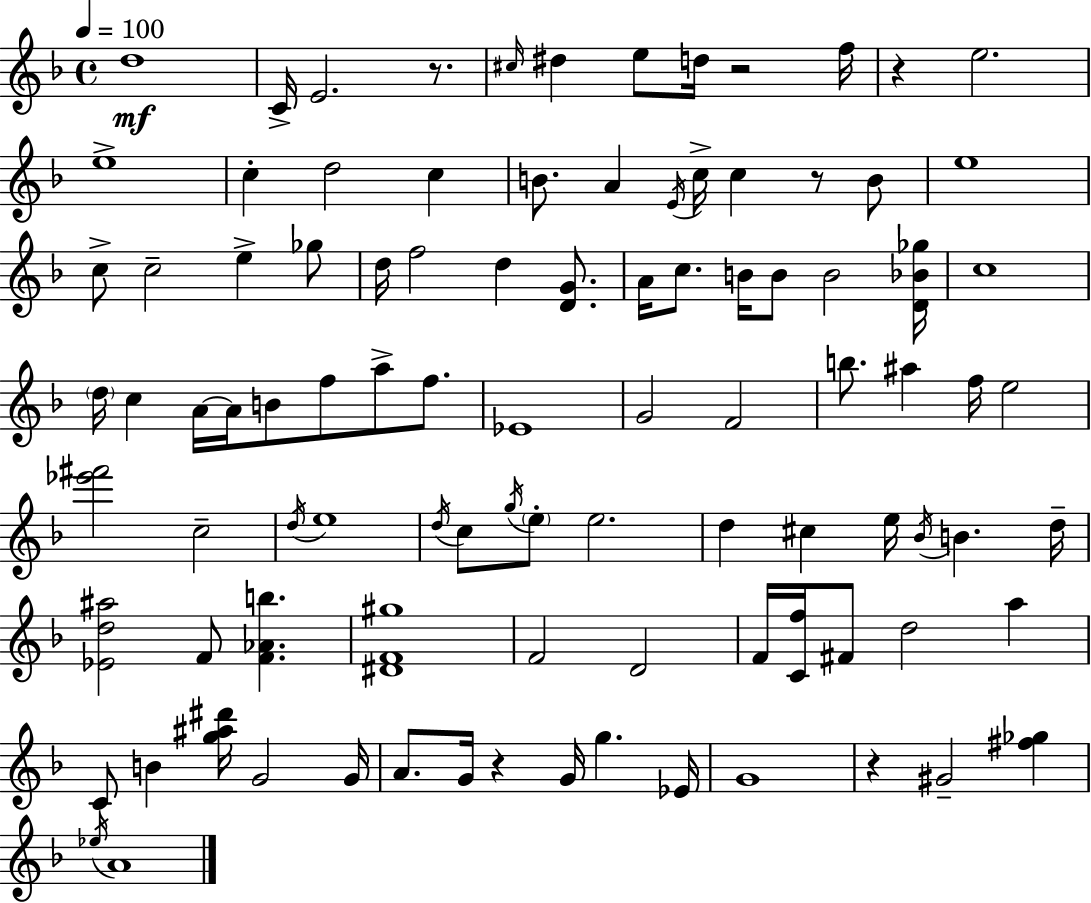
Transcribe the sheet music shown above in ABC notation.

X:1
T:
M:C
L:1/8
Q:1/4=100
K:F
!mf!d8 | !accent!C/2 E6 z3/2 | {^c/2} ^d2 e =d/2 z4 f/2 | z2 e6 |
!accent!e8 | .c2 d4 c2 | =B3/2 A2 {/E/2} !accent!c/2 c2 z =B | e8 |
!accent!c !tenuto!c4 !accent!e2 _g | d/2 f4 d2 [DG]3/2 | A/2 c3/2 =B/2 =B =B4 [D_B_g]/2 | c8 |
d/2 c2 A/2- A/2 =B f !accent!a f3/2 | _E8 | G4 F4 | =b3/2 ^a2 f/2 e4 |
[_e'^f']4 !tenuto!c4 | {/d/2} e8 | {/d/2} c {/g/2} .e e6 | d2 ^c2 e/2 {/B/2} =B3 !tenuto!d/2 |
[_Ed^a]4 F [F_A=b]3 | [^DF^g]8 | F4 D4 | F/2 [Cf]/2 ^F d4 a2 |
C =B2 [g^a^d']/2 G4 G/2 | A3/2 G/2 z2 G/2 g3 _E/2 | G8 | z2 !tenuto!^G4 [^f_g]2 |
{/_e/2} A8 |]